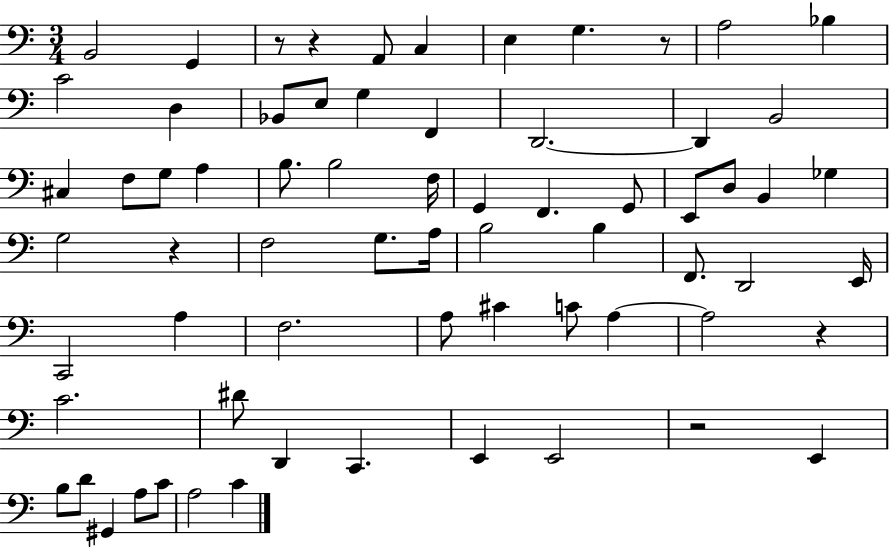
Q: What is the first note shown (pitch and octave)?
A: B2